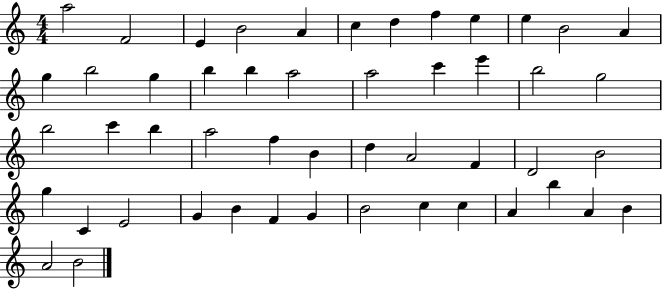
X:1
T:
M:4/4
L:1/8
K:C
a4 F4 | E2 B4 A2 | c2 d2 f2 e2 | e2 B4 A2 |
g2 b4 g2 | b2 b2 a4 | a4 c'2 e'2 | b4 g4 |
b4 c'2 b2 | a4 f2 B2 | d2 A4 F2 | D4 B4 |
g2 C2 E4 | G2 B2 F2 G2 | B4 c2 c2 | A2 b2 A2 B2 |
A4 B4 |]